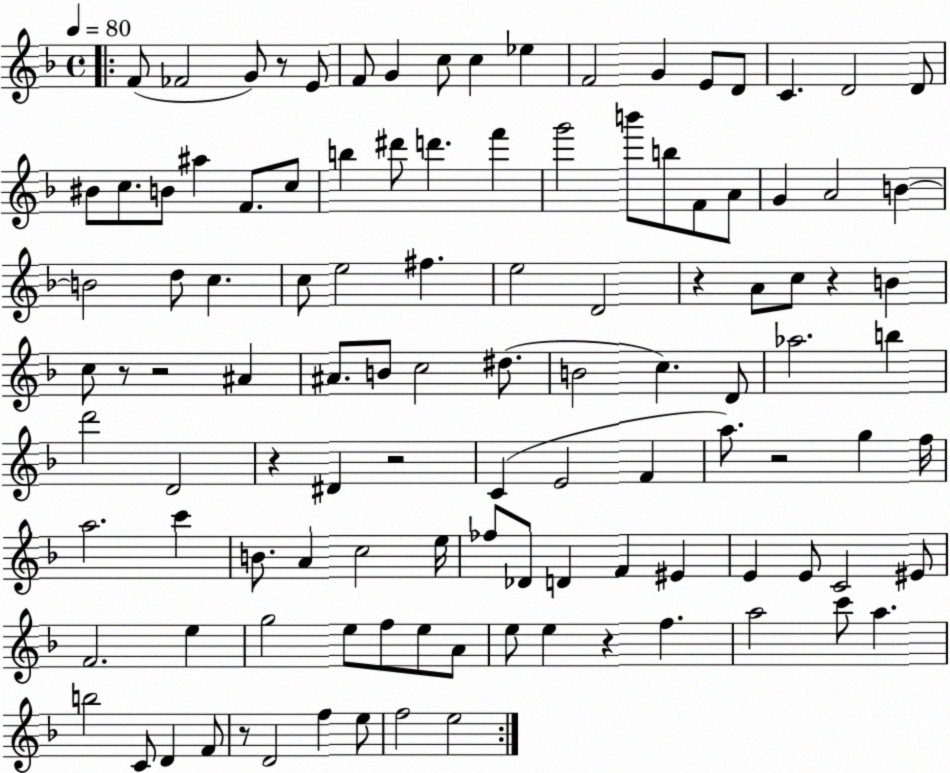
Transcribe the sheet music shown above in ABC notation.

X:1
T:
M:C
L:1/8
Q:1/4=80
K:F
|: (F _F4 G) z E | F G2 c c2 _e2 | F4 G2 E D | C3 D4 D |
^B c3/2 =B ^a2 F3/2 c | =b2 ^d' =d'3 f'2 | g'4 =b' =b F A | G2 A4 =B2- |
=B4 d c3 | c e4 ^f3 | e4 D4 | z2 A c z2 =B2 |
c z z4 ^A2 | ^A3/2 =B c4 (^d3/2 | =B4 c3) D | _a6 =b2 |
d'4 D4 | z2 ^D2 z4 | (C2 E4 F2 | a3/2) z4 g2 f/2 |
a6 c'2 | =B3/2 A2 c4 e/2 | _f _D =D2 =F2 ^E2 | E2 E C4 ^E |
F6 e2 | g4 e f e A | e e2 z2 f3 | a4 c' a3 |
=b4 C D2 F | z D4 f2 e | f4 e4 :|